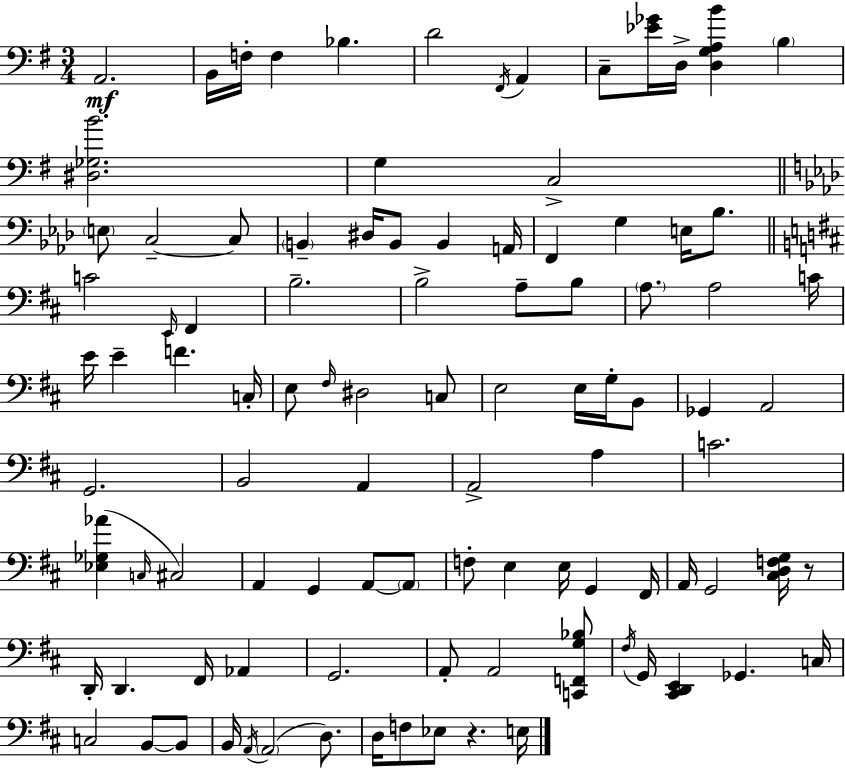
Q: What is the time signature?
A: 3/4